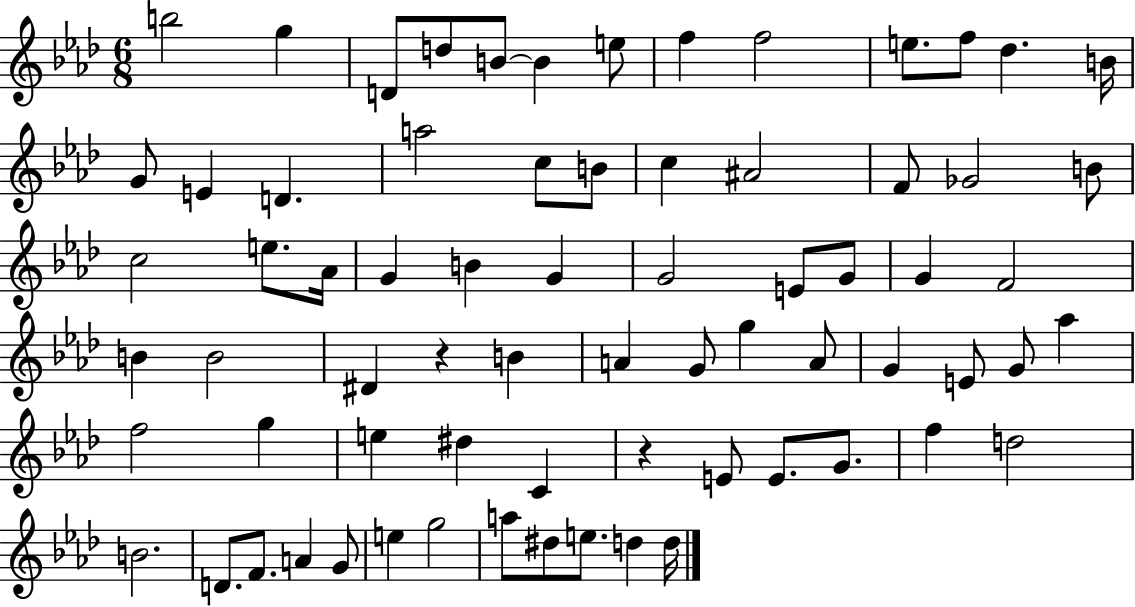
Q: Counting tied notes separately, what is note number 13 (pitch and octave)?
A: B4